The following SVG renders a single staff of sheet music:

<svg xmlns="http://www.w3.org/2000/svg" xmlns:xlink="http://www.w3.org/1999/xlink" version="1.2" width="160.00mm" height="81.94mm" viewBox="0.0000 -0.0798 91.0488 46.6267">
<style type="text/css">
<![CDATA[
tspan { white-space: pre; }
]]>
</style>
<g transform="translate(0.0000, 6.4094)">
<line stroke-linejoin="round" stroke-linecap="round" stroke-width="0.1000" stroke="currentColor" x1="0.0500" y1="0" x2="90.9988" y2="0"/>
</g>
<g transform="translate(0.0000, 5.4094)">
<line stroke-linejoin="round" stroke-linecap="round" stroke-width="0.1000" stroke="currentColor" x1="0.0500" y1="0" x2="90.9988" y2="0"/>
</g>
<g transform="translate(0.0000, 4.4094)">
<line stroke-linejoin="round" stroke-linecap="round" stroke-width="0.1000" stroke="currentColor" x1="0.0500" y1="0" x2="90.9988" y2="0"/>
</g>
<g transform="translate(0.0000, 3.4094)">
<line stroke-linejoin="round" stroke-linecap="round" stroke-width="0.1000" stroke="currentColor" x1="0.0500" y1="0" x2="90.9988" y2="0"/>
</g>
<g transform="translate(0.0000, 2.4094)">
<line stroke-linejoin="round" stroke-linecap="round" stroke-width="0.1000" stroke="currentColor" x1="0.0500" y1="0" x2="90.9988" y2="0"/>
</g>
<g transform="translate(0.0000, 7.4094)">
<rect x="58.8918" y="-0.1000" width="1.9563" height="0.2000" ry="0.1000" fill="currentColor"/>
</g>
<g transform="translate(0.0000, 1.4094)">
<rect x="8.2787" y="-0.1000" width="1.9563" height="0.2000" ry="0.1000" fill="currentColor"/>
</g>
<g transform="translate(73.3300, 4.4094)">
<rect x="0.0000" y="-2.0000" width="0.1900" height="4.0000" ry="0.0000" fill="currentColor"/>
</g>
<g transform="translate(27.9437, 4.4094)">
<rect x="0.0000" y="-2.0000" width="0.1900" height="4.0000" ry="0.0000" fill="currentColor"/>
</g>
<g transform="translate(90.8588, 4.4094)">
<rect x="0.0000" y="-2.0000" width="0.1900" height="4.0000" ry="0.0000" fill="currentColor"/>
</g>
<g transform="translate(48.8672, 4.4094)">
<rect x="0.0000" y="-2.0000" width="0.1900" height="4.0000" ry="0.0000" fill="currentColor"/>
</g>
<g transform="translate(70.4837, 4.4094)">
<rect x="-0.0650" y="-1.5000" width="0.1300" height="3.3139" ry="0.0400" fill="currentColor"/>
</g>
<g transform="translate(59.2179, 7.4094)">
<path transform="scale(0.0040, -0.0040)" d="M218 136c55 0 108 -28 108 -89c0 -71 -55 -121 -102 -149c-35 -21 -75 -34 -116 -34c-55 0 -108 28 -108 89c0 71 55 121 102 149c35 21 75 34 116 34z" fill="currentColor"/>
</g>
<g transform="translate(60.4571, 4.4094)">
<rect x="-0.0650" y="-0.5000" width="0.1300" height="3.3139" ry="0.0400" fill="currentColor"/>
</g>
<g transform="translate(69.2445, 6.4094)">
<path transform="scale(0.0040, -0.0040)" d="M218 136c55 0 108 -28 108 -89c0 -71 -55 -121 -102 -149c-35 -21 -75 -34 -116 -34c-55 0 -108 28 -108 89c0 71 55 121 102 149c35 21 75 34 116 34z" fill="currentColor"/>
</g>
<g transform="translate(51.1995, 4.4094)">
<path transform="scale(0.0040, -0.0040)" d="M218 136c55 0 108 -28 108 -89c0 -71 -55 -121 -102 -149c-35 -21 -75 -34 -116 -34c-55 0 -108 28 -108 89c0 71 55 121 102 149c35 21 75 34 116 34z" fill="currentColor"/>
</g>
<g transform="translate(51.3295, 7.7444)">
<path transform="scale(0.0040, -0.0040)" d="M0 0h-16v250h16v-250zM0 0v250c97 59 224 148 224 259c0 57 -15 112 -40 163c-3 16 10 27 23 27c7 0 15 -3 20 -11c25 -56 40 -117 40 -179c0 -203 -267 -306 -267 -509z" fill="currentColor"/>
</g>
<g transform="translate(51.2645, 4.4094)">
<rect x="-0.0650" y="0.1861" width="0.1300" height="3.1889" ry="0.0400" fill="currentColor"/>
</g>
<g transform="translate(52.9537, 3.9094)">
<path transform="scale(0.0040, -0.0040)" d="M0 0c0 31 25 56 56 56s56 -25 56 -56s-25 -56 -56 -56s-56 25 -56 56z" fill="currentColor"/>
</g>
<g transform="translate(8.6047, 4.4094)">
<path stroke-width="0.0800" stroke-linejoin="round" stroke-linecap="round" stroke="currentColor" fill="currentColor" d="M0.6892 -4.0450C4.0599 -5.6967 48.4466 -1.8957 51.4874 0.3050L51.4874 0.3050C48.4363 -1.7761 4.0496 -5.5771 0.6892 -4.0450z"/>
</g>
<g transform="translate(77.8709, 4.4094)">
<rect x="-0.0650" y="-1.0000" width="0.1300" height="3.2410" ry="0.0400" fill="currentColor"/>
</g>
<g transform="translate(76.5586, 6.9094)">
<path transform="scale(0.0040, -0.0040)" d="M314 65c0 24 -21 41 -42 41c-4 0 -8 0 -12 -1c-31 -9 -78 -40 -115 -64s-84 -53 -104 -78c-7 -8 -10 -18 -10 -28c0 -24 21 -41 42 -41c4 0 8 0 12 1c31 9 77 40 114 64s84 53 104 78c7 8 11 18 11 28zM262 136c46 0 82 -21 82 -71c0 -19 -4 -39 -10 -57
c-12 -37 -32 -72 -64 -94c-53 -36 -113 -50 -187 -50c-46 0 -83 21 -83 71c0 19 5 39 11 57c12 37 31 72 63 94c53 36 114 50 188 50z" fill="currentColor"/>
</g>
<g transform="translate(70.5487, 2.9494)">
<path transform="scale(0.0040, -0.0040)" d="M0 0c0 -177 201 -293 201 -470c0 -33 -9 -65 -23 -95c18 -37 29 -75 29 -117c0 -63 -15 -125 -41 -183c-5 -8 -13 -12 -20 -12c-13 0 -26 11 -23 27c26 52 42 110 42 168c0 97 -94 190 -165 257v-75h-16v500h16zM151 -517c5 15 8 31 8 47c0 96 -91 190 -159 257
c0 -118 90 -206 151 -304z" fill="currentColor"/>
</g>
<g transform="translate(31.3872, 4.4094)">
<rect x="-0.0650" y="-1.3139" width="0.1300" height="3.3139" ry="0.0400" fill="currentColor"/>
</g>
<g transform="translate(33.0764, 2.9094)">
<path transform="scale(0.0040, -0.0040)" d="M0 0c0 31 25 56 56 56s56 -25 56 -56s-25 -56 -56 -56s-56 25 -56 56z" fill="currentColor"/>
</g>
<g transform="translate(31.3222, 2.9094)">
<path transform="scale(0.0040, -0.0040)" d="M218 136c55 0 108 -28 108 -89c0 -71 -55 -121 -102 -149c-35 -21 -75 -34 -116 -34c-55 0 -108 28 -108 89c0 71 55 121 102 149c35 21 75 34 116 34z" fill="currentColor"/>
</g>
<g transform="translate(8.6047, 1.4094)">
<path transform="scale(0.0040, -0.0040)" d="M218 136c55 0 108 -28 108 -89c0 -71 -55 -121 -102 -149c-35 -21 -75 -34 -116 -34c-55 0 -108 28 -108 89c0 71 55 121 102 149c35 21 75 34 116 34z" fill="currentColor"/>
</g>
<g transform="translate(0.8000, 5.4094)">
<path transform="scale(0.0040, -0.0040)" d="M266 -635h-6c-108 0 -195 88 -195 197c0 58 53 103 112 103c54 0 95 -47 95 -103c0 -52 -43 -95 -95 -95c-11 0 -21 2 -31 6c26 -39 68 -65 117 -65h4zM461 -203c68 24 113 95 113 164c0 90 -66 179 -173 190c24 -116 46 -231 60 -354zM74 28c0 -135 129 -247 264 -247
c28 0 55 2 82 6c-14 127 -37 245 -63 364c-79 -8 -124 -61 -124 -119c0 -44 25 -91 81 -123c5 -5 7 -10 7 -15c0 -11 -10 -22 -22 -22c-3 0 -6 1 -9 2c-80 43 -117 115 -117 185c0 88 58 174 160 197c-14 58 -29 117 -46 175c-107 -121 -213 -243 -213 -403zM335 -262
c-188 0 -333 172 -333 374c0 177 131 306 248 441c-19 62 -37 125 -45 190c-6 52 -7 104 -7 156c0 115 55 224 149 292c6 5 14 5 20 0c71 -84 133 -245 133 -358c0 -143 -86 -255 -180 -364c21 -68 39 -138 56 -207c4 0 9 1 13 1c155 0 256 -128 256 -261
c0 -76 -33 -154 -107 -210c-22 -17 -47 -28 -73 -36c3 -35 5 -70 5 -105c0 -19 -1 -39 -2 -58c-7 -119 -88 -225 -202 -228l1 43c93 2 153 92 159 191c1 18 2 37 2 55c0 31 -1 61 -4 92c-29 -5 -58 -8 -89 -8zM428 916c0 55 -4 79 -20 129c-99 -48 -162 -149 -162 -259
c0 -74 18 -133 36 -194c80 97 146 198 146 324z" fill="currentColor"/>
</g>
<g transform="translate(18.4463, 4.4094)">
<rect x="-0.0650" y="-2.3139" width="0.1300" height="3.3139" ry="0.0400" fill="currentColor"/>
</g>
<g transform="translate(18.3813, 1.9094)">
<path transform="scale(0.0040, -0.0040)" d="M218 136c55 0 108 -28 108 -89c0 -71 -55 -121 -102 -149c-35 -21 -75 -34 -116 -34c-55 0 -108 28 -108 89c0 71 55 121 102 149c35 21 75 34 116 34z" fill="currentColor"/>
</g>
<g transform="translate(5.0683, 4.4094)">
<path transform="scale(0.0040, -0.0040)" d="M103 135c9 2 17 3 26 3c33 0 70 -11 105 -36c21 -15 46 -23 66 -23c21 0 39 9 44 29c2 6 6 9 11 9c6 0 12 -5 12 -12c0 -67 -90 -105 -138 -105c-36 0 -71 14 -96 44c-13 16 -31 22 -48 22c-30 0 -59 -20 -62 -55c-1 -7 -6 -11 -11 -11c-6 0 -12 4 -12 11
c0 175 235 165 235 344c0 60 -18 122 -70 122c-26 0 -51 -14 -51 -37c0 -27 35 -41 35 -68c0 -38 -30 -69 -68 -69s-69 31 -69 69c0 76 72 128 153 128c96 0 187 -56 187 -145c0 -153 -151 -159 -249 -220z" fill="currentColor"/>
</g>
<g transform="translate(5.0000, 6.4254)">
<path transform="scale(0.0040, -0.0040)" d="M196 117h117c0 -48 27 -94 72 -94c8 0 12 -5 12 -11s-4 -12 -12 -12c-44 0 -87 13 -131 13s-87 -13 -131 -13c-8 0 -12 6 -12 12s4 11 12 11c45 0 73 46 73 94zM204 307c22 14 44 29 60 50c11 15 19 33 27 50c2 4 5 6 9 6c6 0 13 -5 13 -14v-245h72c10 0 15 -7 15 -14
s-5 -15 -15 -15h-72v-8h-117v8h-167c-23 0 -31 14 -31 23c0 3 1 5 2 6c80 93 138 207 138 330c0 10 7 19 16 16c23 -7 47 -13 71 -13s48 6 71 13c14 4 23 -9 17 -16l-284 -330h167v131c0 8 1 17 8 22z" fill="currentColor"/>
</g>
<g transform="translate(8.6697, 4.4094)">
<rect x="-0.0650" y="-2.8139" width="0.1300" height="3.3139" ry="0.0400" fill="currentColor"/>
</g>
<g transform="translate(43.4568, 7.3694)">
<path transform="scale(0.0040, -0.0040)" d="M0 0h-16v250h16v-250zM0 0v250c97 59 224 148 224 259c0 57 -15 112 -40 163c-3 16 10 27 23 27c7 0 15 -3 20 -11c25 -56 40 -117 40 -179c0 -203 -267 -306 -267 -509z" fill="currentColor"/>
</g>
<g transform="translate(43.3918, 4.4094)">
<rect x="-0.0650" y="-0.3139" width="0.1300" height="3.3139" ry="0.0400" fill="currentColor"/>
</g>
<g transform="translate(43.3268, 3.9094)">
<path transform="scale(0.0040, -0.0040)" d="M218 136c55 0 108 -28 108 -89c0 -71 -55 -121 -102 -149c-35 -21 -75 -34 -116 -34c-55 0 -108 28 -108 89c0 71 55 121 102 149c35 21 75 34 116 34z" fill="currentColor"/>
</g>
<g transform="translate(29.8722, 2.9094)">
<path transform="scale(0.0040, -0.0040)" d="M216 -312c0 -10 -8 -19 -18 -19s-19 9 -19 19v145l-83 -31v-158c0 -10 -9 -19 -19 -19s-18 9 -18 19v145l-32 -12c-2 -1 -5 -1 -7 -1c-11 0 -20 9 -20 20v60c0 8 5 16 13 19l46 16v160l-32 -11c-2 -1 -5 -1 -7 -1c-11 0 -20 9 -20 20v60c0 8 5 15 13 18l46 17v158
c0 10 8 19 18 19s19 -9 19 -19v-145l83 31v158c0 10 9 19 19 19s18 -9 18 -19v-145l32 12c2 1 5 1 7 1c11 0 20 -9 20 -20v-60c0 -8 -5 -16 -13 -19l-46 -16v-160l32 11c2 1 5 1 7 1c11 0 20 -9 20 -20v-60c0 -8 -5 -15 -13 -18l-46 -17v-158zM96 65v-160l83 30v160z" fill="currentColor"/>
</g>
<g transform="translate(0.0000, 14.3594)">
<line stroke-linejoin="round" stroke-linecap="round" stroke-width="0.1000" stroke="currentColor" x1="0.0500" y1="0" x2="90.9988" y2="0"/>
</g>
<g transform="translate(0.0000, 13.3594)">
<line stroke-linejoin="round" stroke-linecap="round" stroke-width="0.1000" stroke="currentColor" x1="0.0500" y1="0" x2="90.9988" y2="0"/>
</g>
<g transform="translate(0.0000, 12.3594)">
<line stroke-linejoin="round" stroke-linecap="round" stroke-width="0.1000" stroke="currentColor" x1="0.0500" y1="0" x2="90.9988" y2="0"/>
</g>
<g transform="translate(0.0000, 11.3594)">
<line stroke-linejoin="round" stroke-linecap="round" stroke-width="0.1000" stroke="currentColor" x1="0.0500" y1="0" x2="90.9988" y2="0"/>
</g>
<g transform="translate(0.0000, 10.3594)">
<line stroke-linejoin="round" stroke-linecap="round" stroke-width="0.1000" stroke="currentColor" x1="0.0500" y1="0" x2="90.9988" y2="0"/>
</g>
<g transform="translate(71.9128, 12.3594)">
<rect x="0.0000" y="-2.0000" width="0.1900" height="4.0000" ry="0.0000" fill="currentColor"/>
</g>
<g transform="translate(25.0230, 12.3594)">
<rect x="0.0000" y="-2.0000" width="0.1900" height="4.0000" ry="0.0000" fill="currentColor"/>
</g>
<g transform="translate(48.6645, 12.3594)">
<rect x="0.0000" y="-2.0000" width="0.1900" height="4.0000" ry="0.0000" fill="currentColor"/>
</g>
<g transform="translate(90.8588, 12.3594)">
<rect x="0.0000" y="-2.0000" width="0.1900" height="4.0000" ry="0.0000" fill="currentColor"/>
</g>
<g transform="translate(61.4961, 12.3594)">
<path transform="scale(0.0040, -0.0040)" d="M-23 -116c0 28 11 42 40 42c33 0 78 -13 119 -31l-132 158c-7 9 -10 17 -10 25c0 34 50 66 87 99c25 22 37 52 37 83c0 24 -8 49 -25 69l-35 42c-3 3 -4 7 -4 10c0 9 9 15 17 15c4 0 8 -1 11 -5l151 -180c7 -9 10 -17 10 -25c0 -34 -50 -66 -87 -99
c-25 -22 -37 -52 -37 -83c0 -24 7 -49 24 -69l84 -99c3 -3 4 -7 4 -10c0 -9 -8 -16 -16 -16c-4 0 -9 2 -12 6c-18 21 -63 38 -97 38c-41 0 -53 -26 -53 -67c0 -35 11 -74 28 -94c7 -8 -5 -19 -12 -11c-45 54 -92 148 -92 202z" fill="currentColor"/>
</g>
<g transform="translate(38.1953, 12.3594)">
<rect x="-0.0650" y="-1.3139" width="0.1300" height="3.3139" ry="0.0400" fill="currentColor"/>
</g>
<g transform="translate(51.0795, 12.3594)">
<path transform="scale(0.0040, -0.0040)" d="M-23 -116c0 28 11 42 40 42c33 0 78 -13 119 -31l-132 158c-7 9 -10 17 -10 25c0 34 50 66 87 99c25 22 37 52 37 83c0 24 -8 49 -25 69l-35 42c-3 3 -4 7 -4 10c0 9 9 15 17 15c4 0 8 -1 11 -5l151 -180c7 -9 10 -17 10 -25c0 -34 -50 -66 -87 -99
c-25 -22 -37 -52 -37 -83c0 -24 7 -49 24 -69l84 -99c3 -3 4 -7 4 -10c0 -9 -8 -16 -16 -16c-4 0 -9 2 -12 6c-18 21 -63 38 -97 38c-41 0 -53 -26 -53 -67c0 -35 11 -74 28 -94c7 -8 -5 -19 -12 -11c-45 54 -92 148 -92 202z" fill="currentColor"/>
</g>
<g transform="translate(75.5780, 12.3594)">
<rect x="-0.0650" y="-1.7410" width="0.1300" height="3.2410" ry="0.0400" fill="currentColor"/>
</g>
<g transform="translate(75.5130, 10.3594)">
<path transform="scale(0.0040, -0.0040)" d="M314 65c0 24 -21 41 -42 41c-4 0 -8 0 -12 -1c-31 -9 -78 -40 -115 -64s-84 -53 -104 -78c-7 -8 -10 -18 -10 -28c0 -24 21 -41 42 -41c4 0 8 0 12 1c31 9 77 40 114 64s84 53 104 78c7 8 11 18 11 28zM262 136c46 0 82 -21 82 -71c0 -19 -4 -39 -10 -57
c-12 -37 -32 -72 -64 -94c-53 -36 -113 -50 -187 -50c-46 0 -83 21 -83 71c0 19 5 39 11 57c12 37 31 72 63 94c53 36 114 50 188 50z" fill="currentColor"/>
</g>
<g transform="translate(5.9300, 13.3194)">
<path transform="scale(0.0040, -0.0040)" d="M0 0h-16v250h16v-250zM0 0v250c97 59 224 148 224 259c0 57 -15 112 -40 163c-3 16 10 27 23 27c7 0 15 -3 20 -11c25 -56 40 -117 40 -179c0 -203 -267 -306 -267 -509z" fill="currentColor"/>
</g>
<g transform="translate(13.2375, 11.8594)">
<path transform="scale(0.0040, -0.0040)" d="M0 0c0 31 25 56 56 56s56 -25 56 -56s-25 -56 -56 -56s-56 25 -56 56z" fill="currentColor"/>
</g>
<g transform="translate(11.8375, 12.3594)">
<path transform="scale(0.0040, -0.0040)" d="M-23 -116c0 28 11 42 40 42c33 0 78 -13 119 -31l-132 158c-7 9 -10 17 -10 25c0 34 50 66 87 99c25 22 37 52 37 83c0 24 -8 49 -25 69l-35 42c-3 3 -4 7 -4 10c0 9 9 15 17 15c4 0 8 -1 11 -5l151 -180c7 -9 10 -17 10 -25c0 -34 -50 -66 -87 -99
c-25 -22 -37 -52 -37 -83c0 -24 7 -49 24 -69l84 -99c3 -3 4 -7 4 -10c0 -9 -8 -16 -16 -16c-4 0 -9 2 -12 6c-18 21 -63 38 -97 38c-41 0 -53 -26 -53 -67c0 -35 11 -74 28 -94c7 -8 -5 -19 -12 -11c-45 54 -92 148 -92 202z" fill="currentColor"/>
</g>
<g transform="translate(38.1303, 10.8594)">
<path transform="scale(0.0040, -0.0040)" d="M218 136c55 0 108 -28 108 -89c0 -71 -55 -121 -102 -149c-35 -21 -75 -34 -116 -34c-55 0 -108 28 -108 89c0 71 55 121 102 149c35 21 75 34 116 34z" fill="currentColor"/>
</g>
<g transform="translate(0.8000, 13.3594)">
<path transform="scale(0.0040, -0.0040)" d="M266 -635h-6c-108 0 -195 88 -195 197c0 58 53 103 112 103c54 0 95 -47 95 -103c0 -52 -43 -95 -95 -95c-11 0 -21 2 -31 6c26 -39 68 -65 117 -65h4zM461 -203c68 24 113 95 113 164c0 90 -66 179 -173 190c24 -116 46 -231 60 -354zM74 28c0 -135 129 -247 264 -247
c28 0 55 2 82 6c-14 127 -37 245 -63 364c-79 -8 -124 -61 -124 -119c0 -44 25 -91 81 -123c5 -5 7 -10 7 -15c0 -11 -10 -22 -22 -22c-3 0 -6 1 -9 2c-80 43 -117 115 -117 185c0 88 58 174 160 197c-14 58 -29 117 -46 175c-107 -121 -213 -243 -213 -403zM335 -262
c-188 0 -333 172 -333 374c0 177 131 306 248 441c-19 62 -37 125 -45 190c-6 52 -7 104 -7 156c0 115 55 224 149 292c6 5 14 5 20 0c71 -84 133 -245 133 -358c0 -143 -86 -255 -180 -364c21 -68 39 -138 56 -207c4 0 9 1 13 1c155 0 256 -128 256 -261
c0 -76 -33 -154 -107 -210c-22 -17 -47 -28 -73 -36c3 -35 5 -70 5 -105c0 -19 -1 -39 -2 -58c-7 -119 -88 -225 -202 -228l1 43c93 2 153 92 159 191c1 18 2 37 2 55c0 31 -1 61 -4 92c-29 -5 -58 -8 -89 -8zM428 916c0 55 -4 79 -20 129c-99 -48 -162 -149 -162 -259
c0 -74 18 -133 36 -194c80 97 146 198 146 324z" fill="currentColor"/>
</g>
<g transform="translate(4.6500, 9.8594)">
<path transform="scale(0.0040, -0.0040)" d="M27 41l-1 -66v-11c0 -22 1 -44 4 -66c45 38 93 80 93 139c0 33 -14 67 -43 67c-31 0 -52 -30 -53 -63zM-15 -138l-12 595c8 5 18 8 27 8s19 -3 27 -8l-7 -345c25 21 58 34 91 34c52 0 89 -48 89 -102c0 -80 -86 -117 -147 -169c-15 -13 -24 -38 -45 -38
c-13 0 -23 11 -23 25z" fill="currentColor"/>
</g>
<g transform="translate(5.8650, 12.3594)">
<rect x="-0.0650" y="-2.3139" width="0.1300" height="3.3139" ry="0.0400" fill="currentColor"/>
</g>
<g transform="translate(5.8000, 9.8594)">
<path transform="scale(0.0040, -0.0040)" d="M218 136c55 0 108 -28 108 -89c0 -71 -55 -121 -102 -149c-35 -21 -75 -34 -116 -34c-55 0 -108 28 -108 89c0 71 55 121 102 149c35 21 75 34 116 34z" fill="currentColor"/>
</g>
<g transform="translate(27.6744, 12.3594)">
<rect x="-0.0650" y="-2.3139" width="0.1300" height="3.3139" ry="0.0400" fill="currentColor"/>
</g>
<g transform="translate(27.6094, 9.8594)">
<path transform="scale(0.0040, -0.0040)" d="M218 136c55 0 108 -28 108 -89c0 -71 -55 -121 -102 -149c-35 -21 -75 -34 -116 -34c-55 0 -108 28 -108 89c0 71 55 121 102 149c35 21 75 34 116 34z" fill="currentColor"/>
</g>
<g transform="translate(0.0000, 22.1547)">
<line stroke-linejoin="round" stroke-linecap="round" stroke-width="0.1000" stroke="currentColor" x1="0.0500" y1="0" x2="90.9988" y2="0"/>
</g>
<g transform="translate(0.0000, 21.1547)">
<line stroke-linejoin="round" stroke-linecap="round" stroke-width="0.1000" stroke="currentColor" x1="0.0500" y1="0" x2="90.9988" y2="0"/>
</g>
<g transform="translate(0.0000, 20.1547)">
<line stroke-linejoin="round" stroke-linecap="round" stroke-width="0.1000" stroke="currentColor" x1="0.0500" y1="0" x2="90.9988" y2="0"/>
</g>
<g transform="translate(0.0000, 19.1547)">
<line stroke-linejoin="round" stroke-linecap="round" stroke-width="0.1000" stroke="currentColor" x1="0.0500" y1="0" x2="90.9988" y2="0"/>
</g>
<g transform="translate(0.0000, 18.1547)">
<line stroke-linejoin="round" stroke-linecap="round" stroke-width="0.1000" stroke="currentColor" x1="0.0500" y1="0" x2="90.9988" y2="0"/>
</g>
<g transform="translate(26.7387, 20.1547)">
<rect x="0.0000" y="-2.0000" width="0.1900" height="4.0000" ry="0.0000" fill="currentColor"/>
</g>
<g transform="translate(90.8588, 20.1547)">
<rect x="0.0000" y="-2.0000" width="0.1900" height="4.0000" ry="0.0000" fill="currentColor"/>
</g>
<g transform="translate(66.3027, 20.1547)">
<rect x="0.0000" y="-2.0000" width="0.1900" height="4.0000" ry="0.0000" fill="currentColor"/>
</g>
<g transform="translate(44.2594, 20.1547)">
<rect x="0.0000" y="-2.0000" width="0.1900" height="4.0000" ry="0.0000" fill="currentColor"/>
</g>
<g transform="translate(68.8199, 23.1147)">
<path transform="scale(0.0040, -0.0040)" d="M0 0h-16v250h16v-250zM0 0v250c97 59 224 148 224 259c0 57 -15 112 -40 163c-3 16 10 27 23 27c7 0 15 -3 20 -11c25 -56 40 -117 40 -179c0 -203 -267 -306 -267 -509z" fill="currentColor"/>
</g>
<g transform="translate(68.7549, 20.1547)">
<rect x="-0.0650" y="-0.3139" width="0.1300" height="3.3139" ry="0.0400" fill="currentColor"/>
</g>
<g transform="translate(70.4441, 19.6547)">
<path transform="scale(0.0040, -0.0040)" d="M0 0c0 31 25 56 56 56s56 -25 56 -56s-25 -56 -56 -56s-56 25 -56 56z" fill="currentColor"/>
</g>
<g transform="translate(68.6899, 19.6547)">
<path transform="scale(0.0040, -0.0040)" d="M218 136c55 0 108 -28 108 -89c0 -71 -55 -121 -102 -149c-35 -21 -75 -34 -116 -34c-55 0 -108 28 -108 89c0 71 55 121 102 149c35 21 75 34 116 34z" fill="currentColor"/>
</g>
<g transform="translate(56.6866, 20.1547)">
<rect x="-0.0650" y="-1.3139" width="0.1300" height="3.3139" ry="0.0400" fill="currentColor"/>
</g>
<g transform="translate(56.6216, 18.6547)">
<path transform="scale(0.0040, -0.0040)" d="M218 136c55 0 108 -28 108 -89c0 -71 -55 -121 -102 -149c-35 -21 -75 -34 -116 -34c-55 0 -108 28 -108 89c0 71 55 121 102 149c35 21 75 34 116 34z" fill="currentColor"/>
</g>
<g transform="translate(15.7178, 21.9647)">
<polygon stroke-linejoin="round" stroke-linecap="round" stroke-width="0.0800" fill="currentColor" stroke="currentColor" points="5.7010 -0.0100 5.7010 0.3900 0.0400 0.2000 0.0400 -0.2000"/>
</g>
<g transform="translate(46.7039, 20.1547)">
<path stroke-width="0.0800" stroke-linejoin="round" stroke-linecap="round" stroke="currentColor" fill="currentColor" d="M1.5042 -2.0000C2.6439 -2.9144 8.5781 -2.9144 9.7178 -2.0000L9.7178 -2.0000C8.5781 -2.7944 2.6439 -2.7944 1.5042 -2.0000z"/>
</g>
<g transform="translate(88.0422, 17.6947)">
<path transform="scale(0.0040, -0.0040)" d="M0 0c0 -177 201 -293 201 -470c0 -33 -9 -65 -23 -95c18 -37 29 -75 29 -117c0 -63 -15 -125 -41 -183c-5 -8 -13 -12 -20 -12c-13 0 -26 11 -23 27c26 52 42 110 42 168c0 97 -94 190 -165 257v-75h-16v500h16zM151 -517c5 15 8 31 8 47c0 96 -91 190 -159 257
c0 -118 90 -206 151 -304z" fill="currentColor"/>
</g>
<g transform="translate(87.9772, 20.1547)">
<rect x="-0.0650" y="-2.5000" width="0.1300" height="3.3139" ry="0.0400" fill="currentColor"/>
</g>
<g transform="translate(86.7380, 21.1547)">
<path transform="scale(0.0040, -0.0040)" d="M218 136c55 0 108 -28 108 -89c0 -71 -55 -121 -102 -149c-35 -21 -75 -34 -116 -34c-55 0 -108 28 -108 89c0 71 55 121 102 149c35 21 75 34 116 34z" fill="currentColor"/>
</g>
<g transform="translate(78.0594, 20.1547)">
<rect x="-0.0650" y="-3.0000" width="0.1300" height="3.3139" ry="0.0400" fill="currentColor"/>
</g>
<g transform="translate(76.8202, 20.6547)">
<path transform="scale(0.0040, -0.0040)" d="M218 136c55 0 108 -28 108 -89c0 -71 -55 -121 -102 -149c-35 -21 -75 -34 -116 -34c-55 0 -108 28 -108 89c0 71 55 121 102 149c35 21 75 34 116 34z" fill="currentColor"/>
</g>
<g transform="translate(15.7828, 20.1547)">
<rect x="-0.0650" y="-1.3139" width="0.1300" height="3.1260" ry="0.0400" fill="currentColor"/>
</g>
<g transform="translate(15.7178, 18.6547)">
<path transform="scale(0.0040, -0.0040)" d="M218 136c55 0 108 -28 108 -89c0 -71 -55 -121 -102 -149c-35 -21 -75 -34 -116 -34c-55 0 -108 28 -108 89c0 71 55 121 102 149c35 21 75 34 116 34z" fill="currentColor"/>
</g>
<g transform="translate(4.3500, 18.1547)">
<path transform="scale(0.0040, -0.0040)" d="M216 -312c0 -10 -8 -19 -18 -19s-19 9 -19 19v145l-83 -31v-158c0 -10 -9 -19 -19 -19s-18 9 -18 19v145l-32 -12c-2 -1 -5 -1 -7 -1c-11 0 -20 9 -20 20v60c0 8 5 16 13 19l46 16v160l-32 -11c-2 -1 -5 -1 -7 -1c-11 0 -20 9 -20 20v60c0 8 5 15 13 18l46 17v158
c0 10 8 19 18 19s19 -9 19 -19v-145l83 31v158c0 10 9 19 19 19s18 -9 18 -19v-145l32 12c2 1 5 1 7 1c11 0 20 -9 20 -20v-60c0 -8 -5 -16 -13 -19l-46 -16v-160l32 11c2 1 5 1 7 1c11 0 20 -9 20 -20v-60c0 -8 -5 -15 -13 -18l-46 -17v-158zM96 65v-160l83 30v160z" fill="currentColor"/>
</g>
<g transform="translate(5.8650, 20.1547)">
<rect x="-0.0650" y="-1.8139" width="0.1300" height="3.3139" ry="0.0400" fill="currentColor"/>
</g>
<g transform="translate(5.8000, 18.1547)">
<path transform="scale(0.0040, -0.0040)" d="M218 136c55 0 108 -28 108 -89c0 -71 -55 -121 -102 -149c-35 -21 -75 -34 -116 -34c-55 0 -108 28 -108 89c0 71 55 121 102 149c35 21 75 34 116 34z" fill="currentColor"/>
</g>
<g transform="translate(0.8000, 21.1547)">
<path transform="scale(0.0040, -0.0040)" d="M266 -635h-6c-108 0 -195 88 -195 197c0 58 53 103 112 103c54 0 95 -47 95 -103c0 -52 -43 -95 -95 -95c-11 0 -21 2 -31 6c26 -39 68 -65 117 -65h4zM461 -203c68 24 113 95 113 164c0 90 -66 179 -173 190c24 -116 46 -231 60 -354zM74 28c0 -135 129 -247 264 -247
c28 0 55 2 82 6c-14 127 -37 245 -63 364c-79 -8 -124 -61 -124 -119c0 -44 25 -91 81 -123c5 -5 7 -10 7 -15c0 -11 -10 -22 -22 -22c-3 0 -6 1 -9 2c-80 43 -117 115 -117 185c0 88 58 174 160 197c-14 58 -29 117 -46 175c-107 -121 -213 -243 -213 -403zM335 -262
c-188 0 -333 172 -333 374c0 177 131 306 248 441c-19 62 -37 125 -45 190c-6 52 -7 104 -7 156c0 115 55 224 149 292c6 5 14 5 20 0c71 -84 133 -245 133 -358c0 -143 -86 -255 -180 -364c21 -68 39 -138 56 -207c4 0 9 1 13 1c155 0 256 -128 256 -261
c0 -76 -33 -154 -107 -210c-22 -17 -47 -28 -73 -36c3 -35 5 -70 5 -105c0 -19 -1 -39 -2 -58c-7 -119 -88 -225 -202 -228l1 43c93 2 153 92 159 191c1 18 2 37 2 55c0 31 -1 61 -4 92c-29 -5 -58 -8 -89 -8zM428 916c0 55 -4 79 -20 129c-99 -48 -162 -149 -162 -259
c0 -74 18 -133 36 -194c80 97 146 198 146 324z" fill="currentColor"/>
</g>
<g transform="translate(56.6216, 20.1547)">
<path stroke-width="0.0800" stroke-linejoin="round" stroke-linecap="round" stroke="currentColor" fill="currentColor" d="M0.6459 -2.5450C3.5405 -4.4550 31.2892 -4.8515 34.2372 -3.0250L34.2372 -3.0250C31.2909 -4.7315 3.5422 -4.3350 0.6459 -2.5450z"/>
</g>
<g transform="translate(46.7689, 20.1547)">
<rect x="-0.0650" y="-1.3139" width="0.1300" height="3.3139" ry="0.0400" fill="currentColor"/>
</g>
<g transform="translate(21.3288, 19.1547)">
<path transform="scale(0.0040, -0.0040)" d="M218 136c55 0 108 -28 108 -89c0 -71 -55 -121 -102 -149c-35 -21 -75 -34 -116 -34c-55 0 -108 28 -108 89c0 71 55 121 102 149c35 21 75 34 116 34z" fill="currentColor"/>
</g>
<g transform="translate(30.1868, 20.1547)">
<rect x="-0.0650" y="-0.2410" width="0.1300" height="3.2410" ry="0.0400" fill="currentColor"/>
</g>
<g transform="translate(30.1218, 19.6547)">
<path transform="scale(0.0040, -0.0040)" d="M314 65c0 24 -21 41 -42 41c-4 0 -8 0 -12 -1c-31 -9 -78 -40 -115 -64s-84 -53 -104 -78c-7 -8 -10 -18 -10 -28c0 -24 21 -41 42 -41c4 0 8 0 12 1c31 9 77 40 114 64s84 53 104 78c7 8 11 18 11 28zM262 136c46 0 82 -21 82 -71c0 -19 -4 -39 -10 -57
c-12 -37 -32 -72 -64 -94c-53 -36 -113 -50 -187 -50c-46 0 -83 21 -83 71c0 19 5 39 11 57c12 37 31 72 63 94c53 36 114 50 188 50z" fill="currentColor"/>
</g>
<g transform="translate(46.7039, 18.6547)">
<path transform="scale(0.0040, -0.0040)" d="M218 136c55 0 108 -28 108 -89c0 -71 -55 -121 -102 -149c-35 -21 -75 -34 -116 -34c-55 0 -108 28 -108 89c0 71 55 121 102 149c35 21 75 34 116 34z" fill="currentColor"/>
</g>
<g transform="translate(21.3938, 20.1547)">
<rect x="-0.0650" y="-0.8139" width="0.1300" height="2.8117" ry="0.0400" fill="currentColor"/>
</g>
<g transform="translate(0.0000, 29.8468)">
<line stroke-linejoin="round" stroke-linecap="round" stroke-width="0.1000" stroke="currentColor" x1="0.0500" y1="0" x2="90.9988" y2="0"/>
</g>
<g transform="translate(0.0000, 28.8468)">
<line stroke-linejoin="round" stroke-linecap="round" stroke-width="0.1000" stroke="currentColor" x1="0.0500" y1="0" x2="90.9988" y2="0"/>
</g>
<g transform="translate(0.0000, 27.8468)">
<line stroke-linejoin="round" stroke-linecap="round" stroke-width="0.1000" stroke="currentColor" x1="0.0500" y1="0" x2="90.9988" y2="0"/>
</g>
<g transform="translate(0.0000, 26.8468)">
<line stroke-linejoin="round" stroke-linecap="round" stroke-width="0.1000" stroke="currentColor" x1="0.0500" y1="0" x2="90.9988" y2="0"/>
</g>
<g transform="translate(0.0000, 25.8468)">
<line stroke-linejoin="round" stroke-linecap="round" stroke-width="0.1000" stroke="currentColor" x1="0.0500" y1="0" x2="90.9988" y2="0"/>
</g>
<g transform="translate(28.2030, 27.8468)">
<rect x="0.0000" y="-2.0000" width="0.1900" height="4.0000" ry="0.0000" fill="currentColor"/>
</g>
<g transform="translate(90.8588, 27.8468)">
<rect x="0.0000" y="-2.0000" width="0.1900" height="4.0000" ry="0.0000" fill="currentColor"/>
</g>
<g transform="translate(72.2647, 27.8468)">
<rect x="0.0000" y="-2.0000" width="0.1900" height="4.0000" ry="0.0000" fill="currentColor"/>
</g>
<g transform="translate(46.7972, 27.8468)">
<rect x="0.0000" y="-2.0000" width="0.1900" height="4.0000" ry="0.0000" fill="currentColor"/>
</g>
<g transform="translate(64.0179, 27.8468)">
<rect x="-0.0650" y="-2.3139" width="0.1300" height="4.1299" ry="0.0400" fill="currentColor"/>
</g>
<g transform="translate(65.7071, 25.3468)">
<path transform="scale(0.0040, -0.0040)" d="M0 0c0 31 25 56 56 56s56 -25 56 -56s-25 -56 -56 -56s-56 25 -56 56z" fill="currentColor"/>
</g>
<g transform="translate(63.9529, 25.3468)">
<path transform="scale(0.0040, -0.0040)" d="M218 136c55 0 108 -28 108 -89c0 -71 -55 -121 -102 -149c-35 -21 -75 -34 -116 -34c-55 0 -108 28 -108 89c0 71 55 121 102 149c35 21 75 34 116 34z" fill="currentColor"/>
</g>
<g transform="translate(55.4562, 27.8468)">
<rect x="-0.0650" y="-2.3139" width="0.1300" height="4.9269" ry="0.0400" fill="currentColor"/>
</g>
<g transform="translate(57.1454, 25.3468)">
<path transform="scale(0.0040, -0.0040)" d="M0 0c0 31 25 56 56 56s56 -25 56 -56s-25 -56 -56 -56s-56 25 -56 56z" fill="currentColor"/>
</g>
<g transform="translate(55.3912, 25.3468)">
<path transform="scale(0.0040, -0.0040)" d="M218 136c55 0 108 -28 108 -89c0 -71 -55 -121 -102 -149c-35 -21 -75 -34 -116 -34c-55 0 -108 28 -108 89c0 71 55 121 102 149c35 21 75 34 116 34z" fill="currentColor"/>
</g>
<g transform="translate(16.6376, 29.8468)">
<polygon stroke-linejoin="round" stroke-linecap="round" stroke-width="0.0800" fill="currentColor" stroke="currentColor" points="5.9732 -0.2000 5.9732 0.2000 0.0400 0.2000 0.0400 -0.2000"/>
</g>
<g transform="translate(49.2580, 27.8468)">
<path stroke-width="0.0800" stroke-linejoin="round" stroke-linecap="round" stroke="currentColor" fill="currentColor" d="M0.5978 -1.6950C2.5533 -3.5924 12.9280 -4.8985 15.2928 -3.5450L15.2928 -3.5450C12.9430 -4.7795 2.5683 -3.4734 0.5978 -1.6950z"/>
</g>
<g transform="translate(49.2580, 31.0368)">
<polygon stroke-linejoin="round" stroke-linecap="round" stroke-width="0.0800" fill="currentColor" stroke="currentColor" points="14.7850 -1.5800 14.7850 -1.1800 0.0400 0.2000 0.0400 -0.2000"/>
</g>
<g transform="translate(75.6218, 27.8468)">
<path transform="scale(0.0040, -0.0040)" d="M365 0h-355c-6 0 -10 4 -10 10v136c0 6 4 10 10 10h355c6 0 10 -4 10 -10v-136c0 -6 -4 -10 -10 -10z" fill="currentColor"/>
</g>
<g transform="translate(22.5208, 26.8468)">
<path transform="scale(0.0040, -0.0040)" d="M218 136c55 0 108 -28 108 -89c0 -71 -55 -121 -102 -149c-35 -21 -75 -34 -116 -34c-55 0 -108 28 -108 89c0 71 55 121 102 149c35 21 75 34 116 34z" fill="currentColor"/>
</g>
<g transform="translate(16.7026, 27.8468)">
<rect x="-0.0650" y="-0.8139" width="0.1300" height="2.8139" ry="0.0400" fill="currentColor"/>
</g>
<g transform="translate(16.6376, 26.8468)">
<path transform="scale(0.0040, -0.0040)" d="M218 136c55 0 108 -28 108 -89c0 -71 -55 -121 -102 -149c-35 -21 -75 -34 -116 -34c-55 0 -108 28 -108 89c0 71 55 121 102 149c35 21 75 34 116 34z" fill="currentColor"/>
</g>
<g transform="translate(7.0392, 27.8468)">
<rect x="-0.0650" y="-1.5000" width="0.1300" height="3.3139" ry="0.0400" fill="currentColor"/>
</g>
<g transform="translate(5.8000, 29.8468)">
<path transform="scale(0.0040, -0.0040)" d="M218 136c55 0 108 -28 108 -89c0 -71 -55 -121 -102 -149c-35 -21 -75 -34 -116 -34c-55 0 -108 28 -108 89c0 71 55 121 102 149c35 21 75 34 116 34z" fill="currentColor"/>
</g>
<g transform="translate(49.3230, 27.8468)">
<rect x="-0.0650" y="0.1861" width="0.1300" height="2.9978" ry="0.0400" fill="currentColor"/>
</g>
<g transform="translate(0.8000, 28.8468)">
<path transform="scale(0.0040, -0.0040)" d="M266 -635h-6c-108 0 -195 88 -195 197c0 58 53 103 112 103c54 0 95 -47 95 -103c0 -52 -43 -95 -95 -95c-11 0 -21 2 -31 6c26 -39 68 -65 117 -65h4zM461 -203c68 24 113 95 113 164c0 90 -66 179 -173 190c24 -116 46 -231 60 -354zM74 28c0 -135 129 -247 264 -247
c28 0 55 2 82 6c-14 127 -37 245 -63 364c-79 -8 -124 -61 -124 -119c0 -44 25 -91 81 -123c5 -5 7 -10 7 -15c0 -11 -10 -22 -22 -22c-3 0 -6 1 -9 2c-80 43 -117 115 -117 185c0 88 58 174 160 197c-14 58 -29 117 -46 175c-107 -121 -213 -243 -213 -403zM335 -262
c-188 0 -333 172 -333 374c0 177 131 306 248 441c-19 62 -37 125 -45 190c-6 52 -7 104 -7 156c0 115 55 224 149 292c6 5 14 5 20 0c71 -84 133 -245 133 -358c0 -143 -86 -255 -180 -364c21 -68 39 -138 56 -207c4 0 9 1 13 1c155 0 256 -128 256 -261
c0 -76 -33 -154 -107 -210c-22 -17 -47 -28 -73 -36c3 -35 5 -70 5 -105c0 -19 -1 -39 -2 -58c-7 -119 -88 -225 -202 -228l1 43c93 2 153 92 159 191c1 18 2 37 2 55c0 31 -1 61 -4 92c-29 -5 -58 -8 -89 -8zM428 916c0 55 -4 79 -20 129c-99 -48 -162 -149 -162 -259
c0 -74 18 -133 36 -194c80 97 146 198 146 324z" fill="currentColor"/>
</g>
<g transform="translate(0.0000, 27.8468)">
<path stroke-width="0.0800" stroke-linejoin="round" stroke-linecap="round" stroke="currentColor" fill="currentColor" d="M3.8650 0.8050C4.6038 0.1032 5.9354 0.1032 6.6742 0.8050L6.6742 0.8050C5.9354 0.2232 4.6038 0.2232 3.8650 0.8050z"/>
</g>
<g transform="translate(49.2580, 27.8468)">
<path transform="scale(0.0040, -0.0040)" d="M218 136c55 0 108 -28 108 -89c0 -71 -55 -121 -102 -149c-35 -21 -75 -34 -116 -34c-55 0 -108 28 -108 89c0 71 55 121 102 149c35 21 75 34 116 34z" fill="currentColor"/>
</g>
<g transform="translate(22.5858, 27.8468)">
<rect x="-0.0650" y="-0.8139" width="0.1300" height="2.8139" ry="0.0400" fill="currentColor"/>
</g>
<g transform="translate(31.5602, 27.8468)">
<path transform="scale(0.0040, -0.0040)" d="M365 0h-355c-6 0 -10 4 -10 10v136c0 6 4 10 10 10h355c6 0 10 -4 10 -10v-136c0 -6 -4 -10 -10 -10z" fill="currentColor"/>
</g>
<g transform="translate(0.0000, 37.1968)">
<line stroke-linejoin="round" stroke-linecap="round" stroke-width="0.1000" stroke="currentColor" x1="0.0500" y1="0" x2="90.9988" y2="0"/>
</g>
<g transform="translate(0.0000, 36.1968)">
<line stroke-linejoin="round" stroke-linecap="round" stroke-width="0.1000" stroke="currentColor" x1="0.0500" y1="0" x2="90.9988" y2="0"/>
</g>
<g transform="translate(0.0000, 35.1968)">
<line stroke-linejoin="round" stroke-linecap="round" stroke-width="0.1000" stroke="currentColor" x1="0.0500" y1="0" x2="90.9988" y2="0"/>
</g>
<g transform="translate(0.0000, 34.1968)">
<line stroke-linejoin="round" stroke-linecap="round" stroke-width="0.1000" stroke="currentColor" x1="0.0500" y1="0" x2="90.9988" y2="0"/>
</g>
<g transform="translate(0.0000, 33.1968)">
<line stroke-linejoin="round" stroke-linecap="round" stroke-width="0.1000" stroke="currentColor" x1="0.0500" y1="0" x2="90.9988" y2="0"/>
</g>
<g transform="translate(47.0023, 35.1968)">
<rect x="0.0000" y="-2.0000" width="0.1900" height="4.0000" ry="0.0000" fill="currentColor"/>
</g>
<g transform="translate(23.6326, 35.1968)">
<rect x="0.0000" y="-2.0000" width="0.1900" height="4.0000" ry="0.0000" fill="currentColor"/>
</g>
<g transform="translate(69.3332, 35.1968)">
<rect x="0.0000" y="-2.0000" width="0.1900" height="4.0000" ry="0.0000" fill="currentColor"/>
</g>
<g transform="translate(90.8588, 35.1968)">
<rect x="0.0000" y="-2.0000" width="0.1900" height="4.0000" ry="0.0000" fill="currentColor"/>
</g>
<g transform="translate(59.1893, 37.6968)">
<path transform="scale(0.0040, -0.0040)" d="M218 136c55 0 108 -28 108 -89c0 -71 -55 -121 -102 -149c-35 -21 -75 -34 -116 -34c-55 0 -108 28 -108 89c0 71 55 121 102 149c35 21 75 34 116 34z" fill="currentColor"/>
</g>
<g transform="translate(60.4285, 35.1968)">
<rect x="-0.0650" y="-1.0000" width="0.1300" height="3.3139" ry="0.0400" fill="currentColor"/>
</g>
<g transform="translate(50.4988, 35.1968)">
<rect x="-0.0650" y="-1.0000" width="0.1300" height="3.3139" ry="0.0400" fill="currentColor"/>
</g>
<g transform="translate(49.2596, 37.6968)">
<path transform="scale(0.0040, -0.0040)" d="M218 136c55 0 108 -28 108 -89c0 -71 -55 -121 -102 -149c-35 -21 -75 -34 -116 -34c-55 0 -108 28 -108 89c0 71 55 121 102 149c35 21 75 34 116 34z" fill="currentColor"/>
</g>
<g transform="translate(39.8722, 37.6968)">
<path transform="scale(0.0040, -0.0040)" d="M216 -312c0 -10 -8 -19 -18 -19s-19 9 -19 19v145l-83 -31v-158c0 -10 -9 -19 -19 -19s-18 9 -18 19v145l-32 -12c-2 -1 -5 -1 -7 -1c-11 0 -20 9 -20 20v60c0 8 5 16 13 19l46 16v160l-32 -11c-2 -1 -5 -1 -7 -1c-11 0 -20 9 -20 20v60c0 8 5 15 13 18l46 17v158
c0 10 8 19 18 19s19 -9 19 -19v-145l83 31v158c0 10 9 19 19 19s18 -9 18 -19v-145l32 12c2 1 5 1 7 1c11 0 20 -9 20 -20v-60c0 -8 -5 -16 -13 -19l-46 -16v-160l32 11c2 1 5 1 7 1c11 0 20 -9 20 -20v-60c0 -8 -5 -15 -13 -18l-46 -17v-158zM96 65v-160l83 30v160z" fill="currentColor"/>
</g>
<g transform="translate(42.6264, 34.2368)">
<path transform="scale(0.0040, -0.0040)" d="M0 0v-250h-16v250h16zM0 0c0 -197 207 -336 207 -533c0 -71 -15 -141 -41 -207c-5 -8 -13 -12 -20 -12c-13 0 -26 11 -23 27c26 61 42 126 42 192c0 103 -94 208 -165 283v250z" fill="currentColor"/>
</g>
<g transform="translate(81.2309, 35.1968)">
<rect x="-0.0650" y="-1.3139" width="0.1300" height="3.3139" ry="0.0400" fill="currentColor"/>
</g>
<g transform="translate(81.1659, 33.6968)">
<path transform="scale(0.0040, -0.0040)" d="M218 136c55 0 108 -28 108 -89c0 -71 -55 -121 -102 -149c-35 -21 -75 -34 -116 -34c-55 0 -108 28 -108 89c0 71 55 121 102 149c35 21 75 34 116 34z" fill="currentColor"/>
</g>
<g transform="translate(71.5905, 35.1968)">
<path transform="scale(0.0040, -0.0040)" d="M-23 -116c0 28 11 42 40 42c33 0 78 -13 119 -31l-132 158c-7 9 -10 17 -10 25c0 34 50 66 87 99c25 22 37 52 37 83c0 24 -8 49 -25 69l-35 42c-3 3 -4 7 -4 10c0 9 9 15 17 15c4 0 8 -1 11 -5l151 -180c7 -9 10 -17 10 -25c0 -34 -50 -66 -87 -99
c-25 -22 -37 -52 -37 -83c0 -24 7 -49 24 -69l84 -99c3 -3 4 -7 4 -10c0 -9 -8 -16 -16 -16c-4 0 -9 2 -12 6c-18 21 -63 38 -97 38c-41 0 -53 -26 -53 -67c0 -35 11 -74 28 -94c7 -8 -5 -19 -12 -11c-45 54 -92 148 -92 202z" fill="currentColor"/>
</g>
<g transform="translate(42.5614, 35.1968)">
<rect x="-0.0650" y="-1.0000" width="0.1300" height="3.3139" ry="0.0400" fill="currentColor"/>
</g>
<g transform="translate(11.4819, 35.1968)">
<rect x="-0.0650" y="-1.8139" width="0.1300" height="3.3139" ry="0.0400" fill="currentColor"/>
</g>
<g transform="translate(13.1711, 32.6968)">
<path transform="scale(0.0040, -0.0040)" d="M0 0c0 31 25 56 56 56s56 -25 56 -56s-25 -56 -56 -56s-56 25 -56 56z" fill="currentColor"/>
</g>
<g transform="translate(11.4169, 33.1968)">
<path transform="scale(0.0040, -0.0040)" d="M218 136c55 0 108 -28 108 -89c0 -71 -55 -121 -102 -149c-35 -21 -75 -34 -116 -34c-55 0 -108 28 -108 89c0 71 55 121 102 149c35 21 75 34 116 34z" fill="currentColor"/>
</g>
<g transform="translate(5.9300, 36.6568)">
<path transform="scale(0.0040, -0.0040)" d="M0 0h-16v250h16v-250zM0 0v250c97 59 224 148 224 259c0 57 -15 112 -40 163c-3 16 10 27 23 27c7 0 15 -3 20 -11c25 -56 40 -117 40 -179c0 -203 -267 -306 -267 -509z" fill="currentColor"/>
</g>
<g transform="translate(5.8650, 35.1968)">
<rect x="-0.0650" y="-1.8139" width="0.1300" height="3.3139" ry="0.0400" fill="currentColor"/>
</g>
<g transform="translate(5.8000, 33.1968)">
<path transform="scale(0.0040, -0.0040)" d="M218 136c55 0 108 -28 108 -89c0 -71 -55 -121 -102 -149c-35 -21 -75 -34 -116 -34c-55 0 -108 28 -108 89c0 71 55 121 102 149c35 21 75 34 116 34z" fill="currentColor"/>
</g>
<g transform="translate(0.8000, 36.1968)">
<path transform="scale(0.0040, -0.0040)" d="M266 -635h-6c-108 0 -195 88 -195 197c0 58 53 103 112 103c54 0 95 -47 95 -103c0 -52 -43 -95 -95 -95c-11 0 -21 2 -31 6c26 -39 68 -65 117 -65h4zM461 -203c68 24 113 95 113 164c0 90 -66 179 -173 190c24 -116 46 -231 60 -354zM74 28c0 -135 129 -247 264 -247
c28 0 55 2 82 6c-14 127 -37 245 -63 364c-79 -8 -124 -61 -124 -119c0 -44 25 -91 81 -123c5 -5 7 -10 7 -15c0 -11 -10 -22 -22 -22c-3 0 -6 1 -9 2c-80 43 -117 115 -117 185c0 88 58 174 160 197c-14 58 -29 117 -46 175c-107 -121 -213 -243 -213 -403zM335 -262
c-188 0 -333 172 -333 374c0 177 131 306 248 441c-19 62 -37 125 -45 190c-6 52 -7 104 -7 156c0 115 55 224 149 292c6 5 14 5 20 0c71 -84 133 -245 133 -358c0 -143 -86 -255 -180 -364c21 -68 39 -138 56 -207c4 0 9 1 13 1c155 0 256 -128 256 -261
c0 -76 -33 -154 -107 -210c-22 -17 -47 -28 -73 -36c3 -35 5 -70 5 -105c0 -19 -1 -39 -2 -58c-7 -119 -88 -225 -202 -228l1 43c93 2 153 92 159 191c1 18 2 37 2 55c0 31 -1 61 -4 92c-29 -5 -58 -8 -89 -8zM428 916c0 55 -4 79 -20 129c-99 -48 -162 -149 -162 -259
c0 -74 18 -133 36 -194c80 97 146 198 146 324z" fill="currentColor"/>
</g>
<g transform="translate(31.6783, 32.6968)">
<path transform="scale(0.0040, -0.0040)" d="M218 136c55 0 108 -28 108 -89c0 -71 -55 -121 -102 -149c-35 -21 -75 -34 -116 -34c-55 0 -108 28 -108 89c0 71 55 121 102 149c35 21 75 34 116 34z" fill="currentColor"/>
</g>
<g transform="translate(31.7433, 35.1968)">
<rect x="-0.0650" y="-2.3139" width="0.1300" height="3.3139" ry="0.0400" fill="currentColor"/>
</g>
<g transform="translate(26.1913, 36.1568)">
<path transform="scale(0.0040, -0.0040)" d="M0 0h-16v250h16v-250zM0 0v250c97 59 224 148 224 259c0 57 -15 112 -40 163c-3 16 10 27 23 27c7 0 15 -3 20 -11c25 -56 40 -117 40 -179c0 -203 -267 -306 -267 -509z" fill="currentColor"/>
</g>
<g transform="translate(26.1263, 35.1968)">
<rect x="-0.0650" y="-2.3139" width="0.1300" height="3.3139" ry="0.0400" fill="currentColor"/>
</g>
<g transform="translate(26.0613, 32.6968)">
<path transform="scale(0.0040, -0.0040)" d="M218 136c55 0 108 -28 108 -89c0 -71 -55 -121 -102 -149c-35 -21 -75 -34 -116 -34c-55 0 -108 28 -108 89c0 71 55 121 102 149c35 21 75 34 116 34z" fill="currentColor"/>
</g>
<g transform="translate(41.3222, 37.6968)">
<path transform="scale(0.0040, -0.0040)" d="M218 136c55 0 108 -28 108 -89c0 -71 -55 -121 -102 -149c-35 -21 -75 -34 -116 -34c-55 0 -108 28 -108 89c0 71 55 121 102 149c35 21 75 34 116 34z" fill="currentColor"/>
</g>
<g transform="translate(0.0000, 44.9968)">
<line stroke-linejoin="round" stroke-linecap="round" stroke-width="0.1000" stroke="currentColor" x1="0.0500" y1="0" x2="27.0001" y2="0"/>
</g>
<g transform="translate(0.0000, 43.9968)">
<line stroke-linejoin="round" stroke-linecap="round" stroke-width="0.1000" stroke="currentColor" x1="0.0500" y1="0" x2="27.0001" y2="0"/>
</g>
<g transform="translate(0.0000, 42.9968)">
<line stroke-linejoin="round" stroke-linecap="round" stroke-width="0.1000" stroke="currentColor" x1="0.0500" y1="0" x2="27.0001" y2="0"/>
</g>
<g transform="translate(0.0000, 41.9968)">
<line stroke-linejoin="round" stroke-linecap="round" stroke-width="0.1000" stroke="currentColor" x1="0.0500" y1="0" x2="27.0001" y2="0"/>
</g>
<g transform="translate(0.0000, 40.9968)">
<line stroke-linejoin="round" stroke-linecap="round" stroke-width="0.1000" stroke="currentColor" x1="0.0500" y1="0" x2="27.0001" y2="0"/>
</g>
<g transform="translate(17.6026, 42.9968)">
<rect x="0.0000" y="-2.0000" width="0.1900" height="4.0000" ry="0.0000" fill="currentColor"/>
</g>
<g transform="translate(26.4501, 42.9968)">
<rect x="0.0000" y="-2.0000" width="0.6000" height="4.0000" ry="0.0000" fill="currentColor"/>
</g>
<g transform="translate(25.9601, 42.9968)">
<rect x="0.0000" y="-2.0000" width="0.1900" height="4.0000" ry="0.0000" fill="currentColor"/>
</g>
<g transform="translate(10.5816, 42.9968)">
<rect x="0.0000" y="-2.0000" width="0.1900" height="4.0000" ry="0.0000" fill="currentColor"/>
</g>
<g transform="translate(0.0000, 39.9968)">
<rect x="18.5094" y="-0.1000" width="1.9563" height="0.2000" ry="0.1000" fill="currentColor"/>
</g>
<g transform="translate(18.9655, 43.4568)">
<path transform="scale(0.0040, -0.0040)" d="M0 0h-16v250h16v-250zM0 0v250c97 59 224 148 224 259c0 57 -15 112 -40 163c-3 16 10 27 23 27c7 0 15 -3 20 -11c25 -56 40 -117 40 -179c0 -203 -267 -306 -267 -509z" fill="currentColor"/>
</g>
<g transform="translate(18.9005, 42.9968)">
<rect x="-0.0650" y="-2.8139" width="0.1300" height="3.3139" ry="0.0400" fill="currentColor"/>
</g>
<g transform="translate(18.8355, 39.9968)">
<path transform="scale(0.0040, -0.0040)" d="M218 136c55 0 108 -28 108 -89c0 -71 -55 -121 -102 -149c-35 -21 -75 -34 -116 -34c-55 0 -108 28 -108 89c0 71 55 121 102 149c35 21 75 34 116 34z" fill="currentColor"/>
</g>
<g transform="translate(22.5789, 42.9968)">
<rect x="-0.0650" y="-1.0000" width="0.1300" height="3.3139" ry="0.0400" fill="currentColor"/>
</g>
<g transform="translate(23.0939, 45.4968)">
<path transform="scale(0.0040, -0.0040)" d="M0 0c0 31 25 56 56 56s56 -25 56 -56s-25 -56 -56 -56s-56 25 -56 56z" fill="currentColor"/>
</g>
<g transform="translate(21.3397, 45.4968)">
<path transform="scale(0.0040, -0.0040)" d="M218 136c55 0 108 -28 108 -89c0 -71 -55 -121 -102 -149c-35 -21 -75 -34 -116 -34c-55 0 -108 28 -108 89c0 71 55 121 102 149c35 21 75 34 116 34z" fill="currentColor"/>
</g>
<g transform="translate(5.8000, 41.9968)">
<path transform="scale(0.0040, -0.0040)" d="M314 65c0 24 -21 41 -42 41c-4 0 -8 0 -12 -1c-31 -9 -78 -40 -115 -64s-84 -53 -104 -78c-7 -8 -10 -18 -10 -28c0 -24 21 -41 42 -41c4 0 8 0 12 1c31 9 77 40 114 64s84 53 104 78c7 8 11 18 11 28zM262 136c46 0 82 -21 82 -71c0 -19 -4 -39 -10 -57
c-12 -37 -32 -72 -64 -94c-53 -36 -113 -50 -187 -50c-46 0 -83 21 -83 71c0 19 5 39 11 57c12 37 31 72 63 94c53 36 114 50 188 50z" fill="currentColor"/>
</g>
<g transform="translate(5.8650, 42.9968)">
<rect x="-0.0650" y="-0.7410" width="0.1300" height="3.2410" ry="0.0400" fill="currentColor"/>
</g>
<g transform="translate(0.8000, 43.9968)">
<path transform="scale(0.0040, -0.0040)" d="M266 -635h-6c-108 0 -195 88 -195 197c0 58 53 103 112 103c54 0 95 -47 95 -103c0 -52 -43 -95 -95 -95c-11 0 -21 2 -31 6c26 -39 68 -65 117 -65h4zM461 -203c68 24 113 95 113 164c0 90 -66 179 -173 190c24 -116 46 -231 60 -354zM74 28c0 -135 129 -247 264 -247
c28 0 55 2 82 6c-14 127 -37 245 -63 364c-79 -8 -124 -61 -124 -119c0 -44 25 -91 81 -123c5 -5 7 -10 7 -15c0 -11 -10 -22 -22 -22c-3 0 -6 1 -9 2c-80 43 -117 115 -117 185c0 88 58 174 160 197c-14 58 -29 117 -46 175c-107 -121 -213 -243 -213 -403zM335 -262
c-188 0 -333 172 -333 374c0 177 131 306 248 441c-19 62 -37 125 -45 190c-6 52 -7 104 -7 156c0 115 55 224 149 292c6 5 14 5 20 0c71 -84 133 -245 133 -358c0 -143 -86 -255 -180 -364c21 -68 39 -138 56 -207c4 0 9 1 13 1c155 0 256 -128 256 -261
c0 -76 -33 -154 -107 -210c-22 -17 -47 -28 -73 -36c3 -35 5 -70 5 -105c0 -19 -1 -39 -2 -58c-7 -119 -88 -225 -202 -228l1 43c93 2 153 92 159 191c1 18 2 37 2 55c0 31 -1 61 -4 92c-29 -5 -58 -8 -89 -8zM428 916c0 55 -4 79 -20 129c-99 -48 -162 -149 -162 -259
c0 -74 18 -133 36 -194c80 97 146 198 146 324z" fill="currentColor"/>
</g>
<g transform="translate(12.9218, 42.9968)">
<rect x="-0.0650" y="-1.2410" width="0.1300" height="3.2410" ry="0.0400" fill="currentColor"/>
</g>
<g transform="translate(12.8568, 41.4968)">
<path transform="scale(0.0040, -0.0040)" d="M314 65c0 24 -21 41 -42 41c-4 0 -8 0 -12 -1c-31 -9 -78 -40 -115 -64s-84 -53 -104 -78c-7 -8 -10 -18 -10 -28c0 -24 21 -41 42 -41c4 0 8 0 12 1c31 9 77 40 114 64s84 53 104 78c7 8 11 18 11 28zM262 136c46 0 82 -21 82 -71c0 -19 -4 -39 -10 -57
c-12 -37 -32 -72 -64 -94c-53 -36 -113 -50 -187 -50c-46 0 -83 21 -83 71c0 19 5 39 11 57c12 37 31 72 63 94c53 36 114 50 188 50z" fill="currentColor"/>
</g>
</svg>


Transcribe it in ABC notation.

X:1
T:
M:2/4
L:1/8
K:C
(a2 g2 | ^e3 c | B3/2 C2) E/2 | D4 |
_g z3 | g2 e2 | z2 z2 | f4 |
^f2 e d | c4 | e2- (e2 | c3/2 A2 G/2 |
E2) d d | z4 | (B g3/2 g3/2) | z4 |
f f3 | g g2 ^D | D2 D2 | z2 e2 |
d4 | e4 | a D3 |]